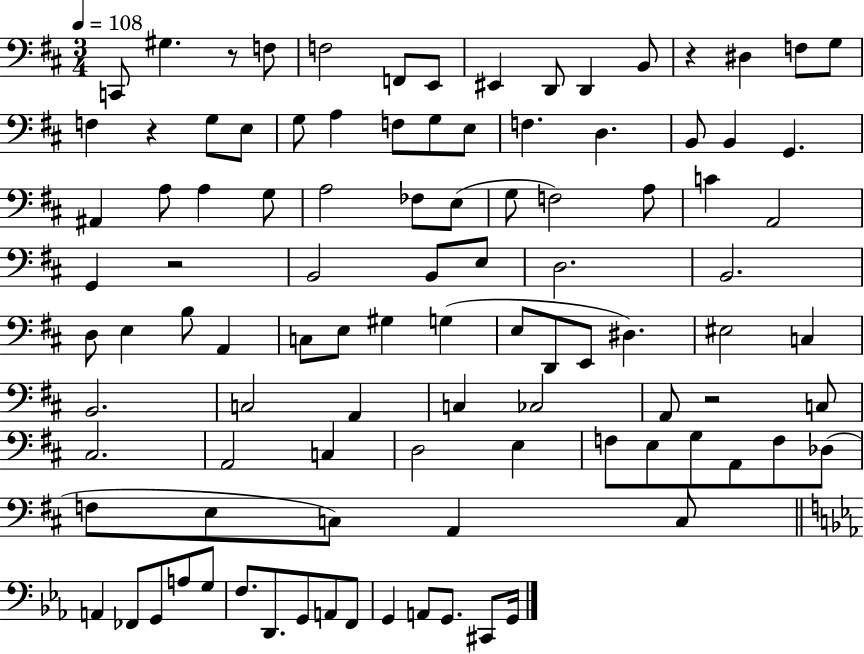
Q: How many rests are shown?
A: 5